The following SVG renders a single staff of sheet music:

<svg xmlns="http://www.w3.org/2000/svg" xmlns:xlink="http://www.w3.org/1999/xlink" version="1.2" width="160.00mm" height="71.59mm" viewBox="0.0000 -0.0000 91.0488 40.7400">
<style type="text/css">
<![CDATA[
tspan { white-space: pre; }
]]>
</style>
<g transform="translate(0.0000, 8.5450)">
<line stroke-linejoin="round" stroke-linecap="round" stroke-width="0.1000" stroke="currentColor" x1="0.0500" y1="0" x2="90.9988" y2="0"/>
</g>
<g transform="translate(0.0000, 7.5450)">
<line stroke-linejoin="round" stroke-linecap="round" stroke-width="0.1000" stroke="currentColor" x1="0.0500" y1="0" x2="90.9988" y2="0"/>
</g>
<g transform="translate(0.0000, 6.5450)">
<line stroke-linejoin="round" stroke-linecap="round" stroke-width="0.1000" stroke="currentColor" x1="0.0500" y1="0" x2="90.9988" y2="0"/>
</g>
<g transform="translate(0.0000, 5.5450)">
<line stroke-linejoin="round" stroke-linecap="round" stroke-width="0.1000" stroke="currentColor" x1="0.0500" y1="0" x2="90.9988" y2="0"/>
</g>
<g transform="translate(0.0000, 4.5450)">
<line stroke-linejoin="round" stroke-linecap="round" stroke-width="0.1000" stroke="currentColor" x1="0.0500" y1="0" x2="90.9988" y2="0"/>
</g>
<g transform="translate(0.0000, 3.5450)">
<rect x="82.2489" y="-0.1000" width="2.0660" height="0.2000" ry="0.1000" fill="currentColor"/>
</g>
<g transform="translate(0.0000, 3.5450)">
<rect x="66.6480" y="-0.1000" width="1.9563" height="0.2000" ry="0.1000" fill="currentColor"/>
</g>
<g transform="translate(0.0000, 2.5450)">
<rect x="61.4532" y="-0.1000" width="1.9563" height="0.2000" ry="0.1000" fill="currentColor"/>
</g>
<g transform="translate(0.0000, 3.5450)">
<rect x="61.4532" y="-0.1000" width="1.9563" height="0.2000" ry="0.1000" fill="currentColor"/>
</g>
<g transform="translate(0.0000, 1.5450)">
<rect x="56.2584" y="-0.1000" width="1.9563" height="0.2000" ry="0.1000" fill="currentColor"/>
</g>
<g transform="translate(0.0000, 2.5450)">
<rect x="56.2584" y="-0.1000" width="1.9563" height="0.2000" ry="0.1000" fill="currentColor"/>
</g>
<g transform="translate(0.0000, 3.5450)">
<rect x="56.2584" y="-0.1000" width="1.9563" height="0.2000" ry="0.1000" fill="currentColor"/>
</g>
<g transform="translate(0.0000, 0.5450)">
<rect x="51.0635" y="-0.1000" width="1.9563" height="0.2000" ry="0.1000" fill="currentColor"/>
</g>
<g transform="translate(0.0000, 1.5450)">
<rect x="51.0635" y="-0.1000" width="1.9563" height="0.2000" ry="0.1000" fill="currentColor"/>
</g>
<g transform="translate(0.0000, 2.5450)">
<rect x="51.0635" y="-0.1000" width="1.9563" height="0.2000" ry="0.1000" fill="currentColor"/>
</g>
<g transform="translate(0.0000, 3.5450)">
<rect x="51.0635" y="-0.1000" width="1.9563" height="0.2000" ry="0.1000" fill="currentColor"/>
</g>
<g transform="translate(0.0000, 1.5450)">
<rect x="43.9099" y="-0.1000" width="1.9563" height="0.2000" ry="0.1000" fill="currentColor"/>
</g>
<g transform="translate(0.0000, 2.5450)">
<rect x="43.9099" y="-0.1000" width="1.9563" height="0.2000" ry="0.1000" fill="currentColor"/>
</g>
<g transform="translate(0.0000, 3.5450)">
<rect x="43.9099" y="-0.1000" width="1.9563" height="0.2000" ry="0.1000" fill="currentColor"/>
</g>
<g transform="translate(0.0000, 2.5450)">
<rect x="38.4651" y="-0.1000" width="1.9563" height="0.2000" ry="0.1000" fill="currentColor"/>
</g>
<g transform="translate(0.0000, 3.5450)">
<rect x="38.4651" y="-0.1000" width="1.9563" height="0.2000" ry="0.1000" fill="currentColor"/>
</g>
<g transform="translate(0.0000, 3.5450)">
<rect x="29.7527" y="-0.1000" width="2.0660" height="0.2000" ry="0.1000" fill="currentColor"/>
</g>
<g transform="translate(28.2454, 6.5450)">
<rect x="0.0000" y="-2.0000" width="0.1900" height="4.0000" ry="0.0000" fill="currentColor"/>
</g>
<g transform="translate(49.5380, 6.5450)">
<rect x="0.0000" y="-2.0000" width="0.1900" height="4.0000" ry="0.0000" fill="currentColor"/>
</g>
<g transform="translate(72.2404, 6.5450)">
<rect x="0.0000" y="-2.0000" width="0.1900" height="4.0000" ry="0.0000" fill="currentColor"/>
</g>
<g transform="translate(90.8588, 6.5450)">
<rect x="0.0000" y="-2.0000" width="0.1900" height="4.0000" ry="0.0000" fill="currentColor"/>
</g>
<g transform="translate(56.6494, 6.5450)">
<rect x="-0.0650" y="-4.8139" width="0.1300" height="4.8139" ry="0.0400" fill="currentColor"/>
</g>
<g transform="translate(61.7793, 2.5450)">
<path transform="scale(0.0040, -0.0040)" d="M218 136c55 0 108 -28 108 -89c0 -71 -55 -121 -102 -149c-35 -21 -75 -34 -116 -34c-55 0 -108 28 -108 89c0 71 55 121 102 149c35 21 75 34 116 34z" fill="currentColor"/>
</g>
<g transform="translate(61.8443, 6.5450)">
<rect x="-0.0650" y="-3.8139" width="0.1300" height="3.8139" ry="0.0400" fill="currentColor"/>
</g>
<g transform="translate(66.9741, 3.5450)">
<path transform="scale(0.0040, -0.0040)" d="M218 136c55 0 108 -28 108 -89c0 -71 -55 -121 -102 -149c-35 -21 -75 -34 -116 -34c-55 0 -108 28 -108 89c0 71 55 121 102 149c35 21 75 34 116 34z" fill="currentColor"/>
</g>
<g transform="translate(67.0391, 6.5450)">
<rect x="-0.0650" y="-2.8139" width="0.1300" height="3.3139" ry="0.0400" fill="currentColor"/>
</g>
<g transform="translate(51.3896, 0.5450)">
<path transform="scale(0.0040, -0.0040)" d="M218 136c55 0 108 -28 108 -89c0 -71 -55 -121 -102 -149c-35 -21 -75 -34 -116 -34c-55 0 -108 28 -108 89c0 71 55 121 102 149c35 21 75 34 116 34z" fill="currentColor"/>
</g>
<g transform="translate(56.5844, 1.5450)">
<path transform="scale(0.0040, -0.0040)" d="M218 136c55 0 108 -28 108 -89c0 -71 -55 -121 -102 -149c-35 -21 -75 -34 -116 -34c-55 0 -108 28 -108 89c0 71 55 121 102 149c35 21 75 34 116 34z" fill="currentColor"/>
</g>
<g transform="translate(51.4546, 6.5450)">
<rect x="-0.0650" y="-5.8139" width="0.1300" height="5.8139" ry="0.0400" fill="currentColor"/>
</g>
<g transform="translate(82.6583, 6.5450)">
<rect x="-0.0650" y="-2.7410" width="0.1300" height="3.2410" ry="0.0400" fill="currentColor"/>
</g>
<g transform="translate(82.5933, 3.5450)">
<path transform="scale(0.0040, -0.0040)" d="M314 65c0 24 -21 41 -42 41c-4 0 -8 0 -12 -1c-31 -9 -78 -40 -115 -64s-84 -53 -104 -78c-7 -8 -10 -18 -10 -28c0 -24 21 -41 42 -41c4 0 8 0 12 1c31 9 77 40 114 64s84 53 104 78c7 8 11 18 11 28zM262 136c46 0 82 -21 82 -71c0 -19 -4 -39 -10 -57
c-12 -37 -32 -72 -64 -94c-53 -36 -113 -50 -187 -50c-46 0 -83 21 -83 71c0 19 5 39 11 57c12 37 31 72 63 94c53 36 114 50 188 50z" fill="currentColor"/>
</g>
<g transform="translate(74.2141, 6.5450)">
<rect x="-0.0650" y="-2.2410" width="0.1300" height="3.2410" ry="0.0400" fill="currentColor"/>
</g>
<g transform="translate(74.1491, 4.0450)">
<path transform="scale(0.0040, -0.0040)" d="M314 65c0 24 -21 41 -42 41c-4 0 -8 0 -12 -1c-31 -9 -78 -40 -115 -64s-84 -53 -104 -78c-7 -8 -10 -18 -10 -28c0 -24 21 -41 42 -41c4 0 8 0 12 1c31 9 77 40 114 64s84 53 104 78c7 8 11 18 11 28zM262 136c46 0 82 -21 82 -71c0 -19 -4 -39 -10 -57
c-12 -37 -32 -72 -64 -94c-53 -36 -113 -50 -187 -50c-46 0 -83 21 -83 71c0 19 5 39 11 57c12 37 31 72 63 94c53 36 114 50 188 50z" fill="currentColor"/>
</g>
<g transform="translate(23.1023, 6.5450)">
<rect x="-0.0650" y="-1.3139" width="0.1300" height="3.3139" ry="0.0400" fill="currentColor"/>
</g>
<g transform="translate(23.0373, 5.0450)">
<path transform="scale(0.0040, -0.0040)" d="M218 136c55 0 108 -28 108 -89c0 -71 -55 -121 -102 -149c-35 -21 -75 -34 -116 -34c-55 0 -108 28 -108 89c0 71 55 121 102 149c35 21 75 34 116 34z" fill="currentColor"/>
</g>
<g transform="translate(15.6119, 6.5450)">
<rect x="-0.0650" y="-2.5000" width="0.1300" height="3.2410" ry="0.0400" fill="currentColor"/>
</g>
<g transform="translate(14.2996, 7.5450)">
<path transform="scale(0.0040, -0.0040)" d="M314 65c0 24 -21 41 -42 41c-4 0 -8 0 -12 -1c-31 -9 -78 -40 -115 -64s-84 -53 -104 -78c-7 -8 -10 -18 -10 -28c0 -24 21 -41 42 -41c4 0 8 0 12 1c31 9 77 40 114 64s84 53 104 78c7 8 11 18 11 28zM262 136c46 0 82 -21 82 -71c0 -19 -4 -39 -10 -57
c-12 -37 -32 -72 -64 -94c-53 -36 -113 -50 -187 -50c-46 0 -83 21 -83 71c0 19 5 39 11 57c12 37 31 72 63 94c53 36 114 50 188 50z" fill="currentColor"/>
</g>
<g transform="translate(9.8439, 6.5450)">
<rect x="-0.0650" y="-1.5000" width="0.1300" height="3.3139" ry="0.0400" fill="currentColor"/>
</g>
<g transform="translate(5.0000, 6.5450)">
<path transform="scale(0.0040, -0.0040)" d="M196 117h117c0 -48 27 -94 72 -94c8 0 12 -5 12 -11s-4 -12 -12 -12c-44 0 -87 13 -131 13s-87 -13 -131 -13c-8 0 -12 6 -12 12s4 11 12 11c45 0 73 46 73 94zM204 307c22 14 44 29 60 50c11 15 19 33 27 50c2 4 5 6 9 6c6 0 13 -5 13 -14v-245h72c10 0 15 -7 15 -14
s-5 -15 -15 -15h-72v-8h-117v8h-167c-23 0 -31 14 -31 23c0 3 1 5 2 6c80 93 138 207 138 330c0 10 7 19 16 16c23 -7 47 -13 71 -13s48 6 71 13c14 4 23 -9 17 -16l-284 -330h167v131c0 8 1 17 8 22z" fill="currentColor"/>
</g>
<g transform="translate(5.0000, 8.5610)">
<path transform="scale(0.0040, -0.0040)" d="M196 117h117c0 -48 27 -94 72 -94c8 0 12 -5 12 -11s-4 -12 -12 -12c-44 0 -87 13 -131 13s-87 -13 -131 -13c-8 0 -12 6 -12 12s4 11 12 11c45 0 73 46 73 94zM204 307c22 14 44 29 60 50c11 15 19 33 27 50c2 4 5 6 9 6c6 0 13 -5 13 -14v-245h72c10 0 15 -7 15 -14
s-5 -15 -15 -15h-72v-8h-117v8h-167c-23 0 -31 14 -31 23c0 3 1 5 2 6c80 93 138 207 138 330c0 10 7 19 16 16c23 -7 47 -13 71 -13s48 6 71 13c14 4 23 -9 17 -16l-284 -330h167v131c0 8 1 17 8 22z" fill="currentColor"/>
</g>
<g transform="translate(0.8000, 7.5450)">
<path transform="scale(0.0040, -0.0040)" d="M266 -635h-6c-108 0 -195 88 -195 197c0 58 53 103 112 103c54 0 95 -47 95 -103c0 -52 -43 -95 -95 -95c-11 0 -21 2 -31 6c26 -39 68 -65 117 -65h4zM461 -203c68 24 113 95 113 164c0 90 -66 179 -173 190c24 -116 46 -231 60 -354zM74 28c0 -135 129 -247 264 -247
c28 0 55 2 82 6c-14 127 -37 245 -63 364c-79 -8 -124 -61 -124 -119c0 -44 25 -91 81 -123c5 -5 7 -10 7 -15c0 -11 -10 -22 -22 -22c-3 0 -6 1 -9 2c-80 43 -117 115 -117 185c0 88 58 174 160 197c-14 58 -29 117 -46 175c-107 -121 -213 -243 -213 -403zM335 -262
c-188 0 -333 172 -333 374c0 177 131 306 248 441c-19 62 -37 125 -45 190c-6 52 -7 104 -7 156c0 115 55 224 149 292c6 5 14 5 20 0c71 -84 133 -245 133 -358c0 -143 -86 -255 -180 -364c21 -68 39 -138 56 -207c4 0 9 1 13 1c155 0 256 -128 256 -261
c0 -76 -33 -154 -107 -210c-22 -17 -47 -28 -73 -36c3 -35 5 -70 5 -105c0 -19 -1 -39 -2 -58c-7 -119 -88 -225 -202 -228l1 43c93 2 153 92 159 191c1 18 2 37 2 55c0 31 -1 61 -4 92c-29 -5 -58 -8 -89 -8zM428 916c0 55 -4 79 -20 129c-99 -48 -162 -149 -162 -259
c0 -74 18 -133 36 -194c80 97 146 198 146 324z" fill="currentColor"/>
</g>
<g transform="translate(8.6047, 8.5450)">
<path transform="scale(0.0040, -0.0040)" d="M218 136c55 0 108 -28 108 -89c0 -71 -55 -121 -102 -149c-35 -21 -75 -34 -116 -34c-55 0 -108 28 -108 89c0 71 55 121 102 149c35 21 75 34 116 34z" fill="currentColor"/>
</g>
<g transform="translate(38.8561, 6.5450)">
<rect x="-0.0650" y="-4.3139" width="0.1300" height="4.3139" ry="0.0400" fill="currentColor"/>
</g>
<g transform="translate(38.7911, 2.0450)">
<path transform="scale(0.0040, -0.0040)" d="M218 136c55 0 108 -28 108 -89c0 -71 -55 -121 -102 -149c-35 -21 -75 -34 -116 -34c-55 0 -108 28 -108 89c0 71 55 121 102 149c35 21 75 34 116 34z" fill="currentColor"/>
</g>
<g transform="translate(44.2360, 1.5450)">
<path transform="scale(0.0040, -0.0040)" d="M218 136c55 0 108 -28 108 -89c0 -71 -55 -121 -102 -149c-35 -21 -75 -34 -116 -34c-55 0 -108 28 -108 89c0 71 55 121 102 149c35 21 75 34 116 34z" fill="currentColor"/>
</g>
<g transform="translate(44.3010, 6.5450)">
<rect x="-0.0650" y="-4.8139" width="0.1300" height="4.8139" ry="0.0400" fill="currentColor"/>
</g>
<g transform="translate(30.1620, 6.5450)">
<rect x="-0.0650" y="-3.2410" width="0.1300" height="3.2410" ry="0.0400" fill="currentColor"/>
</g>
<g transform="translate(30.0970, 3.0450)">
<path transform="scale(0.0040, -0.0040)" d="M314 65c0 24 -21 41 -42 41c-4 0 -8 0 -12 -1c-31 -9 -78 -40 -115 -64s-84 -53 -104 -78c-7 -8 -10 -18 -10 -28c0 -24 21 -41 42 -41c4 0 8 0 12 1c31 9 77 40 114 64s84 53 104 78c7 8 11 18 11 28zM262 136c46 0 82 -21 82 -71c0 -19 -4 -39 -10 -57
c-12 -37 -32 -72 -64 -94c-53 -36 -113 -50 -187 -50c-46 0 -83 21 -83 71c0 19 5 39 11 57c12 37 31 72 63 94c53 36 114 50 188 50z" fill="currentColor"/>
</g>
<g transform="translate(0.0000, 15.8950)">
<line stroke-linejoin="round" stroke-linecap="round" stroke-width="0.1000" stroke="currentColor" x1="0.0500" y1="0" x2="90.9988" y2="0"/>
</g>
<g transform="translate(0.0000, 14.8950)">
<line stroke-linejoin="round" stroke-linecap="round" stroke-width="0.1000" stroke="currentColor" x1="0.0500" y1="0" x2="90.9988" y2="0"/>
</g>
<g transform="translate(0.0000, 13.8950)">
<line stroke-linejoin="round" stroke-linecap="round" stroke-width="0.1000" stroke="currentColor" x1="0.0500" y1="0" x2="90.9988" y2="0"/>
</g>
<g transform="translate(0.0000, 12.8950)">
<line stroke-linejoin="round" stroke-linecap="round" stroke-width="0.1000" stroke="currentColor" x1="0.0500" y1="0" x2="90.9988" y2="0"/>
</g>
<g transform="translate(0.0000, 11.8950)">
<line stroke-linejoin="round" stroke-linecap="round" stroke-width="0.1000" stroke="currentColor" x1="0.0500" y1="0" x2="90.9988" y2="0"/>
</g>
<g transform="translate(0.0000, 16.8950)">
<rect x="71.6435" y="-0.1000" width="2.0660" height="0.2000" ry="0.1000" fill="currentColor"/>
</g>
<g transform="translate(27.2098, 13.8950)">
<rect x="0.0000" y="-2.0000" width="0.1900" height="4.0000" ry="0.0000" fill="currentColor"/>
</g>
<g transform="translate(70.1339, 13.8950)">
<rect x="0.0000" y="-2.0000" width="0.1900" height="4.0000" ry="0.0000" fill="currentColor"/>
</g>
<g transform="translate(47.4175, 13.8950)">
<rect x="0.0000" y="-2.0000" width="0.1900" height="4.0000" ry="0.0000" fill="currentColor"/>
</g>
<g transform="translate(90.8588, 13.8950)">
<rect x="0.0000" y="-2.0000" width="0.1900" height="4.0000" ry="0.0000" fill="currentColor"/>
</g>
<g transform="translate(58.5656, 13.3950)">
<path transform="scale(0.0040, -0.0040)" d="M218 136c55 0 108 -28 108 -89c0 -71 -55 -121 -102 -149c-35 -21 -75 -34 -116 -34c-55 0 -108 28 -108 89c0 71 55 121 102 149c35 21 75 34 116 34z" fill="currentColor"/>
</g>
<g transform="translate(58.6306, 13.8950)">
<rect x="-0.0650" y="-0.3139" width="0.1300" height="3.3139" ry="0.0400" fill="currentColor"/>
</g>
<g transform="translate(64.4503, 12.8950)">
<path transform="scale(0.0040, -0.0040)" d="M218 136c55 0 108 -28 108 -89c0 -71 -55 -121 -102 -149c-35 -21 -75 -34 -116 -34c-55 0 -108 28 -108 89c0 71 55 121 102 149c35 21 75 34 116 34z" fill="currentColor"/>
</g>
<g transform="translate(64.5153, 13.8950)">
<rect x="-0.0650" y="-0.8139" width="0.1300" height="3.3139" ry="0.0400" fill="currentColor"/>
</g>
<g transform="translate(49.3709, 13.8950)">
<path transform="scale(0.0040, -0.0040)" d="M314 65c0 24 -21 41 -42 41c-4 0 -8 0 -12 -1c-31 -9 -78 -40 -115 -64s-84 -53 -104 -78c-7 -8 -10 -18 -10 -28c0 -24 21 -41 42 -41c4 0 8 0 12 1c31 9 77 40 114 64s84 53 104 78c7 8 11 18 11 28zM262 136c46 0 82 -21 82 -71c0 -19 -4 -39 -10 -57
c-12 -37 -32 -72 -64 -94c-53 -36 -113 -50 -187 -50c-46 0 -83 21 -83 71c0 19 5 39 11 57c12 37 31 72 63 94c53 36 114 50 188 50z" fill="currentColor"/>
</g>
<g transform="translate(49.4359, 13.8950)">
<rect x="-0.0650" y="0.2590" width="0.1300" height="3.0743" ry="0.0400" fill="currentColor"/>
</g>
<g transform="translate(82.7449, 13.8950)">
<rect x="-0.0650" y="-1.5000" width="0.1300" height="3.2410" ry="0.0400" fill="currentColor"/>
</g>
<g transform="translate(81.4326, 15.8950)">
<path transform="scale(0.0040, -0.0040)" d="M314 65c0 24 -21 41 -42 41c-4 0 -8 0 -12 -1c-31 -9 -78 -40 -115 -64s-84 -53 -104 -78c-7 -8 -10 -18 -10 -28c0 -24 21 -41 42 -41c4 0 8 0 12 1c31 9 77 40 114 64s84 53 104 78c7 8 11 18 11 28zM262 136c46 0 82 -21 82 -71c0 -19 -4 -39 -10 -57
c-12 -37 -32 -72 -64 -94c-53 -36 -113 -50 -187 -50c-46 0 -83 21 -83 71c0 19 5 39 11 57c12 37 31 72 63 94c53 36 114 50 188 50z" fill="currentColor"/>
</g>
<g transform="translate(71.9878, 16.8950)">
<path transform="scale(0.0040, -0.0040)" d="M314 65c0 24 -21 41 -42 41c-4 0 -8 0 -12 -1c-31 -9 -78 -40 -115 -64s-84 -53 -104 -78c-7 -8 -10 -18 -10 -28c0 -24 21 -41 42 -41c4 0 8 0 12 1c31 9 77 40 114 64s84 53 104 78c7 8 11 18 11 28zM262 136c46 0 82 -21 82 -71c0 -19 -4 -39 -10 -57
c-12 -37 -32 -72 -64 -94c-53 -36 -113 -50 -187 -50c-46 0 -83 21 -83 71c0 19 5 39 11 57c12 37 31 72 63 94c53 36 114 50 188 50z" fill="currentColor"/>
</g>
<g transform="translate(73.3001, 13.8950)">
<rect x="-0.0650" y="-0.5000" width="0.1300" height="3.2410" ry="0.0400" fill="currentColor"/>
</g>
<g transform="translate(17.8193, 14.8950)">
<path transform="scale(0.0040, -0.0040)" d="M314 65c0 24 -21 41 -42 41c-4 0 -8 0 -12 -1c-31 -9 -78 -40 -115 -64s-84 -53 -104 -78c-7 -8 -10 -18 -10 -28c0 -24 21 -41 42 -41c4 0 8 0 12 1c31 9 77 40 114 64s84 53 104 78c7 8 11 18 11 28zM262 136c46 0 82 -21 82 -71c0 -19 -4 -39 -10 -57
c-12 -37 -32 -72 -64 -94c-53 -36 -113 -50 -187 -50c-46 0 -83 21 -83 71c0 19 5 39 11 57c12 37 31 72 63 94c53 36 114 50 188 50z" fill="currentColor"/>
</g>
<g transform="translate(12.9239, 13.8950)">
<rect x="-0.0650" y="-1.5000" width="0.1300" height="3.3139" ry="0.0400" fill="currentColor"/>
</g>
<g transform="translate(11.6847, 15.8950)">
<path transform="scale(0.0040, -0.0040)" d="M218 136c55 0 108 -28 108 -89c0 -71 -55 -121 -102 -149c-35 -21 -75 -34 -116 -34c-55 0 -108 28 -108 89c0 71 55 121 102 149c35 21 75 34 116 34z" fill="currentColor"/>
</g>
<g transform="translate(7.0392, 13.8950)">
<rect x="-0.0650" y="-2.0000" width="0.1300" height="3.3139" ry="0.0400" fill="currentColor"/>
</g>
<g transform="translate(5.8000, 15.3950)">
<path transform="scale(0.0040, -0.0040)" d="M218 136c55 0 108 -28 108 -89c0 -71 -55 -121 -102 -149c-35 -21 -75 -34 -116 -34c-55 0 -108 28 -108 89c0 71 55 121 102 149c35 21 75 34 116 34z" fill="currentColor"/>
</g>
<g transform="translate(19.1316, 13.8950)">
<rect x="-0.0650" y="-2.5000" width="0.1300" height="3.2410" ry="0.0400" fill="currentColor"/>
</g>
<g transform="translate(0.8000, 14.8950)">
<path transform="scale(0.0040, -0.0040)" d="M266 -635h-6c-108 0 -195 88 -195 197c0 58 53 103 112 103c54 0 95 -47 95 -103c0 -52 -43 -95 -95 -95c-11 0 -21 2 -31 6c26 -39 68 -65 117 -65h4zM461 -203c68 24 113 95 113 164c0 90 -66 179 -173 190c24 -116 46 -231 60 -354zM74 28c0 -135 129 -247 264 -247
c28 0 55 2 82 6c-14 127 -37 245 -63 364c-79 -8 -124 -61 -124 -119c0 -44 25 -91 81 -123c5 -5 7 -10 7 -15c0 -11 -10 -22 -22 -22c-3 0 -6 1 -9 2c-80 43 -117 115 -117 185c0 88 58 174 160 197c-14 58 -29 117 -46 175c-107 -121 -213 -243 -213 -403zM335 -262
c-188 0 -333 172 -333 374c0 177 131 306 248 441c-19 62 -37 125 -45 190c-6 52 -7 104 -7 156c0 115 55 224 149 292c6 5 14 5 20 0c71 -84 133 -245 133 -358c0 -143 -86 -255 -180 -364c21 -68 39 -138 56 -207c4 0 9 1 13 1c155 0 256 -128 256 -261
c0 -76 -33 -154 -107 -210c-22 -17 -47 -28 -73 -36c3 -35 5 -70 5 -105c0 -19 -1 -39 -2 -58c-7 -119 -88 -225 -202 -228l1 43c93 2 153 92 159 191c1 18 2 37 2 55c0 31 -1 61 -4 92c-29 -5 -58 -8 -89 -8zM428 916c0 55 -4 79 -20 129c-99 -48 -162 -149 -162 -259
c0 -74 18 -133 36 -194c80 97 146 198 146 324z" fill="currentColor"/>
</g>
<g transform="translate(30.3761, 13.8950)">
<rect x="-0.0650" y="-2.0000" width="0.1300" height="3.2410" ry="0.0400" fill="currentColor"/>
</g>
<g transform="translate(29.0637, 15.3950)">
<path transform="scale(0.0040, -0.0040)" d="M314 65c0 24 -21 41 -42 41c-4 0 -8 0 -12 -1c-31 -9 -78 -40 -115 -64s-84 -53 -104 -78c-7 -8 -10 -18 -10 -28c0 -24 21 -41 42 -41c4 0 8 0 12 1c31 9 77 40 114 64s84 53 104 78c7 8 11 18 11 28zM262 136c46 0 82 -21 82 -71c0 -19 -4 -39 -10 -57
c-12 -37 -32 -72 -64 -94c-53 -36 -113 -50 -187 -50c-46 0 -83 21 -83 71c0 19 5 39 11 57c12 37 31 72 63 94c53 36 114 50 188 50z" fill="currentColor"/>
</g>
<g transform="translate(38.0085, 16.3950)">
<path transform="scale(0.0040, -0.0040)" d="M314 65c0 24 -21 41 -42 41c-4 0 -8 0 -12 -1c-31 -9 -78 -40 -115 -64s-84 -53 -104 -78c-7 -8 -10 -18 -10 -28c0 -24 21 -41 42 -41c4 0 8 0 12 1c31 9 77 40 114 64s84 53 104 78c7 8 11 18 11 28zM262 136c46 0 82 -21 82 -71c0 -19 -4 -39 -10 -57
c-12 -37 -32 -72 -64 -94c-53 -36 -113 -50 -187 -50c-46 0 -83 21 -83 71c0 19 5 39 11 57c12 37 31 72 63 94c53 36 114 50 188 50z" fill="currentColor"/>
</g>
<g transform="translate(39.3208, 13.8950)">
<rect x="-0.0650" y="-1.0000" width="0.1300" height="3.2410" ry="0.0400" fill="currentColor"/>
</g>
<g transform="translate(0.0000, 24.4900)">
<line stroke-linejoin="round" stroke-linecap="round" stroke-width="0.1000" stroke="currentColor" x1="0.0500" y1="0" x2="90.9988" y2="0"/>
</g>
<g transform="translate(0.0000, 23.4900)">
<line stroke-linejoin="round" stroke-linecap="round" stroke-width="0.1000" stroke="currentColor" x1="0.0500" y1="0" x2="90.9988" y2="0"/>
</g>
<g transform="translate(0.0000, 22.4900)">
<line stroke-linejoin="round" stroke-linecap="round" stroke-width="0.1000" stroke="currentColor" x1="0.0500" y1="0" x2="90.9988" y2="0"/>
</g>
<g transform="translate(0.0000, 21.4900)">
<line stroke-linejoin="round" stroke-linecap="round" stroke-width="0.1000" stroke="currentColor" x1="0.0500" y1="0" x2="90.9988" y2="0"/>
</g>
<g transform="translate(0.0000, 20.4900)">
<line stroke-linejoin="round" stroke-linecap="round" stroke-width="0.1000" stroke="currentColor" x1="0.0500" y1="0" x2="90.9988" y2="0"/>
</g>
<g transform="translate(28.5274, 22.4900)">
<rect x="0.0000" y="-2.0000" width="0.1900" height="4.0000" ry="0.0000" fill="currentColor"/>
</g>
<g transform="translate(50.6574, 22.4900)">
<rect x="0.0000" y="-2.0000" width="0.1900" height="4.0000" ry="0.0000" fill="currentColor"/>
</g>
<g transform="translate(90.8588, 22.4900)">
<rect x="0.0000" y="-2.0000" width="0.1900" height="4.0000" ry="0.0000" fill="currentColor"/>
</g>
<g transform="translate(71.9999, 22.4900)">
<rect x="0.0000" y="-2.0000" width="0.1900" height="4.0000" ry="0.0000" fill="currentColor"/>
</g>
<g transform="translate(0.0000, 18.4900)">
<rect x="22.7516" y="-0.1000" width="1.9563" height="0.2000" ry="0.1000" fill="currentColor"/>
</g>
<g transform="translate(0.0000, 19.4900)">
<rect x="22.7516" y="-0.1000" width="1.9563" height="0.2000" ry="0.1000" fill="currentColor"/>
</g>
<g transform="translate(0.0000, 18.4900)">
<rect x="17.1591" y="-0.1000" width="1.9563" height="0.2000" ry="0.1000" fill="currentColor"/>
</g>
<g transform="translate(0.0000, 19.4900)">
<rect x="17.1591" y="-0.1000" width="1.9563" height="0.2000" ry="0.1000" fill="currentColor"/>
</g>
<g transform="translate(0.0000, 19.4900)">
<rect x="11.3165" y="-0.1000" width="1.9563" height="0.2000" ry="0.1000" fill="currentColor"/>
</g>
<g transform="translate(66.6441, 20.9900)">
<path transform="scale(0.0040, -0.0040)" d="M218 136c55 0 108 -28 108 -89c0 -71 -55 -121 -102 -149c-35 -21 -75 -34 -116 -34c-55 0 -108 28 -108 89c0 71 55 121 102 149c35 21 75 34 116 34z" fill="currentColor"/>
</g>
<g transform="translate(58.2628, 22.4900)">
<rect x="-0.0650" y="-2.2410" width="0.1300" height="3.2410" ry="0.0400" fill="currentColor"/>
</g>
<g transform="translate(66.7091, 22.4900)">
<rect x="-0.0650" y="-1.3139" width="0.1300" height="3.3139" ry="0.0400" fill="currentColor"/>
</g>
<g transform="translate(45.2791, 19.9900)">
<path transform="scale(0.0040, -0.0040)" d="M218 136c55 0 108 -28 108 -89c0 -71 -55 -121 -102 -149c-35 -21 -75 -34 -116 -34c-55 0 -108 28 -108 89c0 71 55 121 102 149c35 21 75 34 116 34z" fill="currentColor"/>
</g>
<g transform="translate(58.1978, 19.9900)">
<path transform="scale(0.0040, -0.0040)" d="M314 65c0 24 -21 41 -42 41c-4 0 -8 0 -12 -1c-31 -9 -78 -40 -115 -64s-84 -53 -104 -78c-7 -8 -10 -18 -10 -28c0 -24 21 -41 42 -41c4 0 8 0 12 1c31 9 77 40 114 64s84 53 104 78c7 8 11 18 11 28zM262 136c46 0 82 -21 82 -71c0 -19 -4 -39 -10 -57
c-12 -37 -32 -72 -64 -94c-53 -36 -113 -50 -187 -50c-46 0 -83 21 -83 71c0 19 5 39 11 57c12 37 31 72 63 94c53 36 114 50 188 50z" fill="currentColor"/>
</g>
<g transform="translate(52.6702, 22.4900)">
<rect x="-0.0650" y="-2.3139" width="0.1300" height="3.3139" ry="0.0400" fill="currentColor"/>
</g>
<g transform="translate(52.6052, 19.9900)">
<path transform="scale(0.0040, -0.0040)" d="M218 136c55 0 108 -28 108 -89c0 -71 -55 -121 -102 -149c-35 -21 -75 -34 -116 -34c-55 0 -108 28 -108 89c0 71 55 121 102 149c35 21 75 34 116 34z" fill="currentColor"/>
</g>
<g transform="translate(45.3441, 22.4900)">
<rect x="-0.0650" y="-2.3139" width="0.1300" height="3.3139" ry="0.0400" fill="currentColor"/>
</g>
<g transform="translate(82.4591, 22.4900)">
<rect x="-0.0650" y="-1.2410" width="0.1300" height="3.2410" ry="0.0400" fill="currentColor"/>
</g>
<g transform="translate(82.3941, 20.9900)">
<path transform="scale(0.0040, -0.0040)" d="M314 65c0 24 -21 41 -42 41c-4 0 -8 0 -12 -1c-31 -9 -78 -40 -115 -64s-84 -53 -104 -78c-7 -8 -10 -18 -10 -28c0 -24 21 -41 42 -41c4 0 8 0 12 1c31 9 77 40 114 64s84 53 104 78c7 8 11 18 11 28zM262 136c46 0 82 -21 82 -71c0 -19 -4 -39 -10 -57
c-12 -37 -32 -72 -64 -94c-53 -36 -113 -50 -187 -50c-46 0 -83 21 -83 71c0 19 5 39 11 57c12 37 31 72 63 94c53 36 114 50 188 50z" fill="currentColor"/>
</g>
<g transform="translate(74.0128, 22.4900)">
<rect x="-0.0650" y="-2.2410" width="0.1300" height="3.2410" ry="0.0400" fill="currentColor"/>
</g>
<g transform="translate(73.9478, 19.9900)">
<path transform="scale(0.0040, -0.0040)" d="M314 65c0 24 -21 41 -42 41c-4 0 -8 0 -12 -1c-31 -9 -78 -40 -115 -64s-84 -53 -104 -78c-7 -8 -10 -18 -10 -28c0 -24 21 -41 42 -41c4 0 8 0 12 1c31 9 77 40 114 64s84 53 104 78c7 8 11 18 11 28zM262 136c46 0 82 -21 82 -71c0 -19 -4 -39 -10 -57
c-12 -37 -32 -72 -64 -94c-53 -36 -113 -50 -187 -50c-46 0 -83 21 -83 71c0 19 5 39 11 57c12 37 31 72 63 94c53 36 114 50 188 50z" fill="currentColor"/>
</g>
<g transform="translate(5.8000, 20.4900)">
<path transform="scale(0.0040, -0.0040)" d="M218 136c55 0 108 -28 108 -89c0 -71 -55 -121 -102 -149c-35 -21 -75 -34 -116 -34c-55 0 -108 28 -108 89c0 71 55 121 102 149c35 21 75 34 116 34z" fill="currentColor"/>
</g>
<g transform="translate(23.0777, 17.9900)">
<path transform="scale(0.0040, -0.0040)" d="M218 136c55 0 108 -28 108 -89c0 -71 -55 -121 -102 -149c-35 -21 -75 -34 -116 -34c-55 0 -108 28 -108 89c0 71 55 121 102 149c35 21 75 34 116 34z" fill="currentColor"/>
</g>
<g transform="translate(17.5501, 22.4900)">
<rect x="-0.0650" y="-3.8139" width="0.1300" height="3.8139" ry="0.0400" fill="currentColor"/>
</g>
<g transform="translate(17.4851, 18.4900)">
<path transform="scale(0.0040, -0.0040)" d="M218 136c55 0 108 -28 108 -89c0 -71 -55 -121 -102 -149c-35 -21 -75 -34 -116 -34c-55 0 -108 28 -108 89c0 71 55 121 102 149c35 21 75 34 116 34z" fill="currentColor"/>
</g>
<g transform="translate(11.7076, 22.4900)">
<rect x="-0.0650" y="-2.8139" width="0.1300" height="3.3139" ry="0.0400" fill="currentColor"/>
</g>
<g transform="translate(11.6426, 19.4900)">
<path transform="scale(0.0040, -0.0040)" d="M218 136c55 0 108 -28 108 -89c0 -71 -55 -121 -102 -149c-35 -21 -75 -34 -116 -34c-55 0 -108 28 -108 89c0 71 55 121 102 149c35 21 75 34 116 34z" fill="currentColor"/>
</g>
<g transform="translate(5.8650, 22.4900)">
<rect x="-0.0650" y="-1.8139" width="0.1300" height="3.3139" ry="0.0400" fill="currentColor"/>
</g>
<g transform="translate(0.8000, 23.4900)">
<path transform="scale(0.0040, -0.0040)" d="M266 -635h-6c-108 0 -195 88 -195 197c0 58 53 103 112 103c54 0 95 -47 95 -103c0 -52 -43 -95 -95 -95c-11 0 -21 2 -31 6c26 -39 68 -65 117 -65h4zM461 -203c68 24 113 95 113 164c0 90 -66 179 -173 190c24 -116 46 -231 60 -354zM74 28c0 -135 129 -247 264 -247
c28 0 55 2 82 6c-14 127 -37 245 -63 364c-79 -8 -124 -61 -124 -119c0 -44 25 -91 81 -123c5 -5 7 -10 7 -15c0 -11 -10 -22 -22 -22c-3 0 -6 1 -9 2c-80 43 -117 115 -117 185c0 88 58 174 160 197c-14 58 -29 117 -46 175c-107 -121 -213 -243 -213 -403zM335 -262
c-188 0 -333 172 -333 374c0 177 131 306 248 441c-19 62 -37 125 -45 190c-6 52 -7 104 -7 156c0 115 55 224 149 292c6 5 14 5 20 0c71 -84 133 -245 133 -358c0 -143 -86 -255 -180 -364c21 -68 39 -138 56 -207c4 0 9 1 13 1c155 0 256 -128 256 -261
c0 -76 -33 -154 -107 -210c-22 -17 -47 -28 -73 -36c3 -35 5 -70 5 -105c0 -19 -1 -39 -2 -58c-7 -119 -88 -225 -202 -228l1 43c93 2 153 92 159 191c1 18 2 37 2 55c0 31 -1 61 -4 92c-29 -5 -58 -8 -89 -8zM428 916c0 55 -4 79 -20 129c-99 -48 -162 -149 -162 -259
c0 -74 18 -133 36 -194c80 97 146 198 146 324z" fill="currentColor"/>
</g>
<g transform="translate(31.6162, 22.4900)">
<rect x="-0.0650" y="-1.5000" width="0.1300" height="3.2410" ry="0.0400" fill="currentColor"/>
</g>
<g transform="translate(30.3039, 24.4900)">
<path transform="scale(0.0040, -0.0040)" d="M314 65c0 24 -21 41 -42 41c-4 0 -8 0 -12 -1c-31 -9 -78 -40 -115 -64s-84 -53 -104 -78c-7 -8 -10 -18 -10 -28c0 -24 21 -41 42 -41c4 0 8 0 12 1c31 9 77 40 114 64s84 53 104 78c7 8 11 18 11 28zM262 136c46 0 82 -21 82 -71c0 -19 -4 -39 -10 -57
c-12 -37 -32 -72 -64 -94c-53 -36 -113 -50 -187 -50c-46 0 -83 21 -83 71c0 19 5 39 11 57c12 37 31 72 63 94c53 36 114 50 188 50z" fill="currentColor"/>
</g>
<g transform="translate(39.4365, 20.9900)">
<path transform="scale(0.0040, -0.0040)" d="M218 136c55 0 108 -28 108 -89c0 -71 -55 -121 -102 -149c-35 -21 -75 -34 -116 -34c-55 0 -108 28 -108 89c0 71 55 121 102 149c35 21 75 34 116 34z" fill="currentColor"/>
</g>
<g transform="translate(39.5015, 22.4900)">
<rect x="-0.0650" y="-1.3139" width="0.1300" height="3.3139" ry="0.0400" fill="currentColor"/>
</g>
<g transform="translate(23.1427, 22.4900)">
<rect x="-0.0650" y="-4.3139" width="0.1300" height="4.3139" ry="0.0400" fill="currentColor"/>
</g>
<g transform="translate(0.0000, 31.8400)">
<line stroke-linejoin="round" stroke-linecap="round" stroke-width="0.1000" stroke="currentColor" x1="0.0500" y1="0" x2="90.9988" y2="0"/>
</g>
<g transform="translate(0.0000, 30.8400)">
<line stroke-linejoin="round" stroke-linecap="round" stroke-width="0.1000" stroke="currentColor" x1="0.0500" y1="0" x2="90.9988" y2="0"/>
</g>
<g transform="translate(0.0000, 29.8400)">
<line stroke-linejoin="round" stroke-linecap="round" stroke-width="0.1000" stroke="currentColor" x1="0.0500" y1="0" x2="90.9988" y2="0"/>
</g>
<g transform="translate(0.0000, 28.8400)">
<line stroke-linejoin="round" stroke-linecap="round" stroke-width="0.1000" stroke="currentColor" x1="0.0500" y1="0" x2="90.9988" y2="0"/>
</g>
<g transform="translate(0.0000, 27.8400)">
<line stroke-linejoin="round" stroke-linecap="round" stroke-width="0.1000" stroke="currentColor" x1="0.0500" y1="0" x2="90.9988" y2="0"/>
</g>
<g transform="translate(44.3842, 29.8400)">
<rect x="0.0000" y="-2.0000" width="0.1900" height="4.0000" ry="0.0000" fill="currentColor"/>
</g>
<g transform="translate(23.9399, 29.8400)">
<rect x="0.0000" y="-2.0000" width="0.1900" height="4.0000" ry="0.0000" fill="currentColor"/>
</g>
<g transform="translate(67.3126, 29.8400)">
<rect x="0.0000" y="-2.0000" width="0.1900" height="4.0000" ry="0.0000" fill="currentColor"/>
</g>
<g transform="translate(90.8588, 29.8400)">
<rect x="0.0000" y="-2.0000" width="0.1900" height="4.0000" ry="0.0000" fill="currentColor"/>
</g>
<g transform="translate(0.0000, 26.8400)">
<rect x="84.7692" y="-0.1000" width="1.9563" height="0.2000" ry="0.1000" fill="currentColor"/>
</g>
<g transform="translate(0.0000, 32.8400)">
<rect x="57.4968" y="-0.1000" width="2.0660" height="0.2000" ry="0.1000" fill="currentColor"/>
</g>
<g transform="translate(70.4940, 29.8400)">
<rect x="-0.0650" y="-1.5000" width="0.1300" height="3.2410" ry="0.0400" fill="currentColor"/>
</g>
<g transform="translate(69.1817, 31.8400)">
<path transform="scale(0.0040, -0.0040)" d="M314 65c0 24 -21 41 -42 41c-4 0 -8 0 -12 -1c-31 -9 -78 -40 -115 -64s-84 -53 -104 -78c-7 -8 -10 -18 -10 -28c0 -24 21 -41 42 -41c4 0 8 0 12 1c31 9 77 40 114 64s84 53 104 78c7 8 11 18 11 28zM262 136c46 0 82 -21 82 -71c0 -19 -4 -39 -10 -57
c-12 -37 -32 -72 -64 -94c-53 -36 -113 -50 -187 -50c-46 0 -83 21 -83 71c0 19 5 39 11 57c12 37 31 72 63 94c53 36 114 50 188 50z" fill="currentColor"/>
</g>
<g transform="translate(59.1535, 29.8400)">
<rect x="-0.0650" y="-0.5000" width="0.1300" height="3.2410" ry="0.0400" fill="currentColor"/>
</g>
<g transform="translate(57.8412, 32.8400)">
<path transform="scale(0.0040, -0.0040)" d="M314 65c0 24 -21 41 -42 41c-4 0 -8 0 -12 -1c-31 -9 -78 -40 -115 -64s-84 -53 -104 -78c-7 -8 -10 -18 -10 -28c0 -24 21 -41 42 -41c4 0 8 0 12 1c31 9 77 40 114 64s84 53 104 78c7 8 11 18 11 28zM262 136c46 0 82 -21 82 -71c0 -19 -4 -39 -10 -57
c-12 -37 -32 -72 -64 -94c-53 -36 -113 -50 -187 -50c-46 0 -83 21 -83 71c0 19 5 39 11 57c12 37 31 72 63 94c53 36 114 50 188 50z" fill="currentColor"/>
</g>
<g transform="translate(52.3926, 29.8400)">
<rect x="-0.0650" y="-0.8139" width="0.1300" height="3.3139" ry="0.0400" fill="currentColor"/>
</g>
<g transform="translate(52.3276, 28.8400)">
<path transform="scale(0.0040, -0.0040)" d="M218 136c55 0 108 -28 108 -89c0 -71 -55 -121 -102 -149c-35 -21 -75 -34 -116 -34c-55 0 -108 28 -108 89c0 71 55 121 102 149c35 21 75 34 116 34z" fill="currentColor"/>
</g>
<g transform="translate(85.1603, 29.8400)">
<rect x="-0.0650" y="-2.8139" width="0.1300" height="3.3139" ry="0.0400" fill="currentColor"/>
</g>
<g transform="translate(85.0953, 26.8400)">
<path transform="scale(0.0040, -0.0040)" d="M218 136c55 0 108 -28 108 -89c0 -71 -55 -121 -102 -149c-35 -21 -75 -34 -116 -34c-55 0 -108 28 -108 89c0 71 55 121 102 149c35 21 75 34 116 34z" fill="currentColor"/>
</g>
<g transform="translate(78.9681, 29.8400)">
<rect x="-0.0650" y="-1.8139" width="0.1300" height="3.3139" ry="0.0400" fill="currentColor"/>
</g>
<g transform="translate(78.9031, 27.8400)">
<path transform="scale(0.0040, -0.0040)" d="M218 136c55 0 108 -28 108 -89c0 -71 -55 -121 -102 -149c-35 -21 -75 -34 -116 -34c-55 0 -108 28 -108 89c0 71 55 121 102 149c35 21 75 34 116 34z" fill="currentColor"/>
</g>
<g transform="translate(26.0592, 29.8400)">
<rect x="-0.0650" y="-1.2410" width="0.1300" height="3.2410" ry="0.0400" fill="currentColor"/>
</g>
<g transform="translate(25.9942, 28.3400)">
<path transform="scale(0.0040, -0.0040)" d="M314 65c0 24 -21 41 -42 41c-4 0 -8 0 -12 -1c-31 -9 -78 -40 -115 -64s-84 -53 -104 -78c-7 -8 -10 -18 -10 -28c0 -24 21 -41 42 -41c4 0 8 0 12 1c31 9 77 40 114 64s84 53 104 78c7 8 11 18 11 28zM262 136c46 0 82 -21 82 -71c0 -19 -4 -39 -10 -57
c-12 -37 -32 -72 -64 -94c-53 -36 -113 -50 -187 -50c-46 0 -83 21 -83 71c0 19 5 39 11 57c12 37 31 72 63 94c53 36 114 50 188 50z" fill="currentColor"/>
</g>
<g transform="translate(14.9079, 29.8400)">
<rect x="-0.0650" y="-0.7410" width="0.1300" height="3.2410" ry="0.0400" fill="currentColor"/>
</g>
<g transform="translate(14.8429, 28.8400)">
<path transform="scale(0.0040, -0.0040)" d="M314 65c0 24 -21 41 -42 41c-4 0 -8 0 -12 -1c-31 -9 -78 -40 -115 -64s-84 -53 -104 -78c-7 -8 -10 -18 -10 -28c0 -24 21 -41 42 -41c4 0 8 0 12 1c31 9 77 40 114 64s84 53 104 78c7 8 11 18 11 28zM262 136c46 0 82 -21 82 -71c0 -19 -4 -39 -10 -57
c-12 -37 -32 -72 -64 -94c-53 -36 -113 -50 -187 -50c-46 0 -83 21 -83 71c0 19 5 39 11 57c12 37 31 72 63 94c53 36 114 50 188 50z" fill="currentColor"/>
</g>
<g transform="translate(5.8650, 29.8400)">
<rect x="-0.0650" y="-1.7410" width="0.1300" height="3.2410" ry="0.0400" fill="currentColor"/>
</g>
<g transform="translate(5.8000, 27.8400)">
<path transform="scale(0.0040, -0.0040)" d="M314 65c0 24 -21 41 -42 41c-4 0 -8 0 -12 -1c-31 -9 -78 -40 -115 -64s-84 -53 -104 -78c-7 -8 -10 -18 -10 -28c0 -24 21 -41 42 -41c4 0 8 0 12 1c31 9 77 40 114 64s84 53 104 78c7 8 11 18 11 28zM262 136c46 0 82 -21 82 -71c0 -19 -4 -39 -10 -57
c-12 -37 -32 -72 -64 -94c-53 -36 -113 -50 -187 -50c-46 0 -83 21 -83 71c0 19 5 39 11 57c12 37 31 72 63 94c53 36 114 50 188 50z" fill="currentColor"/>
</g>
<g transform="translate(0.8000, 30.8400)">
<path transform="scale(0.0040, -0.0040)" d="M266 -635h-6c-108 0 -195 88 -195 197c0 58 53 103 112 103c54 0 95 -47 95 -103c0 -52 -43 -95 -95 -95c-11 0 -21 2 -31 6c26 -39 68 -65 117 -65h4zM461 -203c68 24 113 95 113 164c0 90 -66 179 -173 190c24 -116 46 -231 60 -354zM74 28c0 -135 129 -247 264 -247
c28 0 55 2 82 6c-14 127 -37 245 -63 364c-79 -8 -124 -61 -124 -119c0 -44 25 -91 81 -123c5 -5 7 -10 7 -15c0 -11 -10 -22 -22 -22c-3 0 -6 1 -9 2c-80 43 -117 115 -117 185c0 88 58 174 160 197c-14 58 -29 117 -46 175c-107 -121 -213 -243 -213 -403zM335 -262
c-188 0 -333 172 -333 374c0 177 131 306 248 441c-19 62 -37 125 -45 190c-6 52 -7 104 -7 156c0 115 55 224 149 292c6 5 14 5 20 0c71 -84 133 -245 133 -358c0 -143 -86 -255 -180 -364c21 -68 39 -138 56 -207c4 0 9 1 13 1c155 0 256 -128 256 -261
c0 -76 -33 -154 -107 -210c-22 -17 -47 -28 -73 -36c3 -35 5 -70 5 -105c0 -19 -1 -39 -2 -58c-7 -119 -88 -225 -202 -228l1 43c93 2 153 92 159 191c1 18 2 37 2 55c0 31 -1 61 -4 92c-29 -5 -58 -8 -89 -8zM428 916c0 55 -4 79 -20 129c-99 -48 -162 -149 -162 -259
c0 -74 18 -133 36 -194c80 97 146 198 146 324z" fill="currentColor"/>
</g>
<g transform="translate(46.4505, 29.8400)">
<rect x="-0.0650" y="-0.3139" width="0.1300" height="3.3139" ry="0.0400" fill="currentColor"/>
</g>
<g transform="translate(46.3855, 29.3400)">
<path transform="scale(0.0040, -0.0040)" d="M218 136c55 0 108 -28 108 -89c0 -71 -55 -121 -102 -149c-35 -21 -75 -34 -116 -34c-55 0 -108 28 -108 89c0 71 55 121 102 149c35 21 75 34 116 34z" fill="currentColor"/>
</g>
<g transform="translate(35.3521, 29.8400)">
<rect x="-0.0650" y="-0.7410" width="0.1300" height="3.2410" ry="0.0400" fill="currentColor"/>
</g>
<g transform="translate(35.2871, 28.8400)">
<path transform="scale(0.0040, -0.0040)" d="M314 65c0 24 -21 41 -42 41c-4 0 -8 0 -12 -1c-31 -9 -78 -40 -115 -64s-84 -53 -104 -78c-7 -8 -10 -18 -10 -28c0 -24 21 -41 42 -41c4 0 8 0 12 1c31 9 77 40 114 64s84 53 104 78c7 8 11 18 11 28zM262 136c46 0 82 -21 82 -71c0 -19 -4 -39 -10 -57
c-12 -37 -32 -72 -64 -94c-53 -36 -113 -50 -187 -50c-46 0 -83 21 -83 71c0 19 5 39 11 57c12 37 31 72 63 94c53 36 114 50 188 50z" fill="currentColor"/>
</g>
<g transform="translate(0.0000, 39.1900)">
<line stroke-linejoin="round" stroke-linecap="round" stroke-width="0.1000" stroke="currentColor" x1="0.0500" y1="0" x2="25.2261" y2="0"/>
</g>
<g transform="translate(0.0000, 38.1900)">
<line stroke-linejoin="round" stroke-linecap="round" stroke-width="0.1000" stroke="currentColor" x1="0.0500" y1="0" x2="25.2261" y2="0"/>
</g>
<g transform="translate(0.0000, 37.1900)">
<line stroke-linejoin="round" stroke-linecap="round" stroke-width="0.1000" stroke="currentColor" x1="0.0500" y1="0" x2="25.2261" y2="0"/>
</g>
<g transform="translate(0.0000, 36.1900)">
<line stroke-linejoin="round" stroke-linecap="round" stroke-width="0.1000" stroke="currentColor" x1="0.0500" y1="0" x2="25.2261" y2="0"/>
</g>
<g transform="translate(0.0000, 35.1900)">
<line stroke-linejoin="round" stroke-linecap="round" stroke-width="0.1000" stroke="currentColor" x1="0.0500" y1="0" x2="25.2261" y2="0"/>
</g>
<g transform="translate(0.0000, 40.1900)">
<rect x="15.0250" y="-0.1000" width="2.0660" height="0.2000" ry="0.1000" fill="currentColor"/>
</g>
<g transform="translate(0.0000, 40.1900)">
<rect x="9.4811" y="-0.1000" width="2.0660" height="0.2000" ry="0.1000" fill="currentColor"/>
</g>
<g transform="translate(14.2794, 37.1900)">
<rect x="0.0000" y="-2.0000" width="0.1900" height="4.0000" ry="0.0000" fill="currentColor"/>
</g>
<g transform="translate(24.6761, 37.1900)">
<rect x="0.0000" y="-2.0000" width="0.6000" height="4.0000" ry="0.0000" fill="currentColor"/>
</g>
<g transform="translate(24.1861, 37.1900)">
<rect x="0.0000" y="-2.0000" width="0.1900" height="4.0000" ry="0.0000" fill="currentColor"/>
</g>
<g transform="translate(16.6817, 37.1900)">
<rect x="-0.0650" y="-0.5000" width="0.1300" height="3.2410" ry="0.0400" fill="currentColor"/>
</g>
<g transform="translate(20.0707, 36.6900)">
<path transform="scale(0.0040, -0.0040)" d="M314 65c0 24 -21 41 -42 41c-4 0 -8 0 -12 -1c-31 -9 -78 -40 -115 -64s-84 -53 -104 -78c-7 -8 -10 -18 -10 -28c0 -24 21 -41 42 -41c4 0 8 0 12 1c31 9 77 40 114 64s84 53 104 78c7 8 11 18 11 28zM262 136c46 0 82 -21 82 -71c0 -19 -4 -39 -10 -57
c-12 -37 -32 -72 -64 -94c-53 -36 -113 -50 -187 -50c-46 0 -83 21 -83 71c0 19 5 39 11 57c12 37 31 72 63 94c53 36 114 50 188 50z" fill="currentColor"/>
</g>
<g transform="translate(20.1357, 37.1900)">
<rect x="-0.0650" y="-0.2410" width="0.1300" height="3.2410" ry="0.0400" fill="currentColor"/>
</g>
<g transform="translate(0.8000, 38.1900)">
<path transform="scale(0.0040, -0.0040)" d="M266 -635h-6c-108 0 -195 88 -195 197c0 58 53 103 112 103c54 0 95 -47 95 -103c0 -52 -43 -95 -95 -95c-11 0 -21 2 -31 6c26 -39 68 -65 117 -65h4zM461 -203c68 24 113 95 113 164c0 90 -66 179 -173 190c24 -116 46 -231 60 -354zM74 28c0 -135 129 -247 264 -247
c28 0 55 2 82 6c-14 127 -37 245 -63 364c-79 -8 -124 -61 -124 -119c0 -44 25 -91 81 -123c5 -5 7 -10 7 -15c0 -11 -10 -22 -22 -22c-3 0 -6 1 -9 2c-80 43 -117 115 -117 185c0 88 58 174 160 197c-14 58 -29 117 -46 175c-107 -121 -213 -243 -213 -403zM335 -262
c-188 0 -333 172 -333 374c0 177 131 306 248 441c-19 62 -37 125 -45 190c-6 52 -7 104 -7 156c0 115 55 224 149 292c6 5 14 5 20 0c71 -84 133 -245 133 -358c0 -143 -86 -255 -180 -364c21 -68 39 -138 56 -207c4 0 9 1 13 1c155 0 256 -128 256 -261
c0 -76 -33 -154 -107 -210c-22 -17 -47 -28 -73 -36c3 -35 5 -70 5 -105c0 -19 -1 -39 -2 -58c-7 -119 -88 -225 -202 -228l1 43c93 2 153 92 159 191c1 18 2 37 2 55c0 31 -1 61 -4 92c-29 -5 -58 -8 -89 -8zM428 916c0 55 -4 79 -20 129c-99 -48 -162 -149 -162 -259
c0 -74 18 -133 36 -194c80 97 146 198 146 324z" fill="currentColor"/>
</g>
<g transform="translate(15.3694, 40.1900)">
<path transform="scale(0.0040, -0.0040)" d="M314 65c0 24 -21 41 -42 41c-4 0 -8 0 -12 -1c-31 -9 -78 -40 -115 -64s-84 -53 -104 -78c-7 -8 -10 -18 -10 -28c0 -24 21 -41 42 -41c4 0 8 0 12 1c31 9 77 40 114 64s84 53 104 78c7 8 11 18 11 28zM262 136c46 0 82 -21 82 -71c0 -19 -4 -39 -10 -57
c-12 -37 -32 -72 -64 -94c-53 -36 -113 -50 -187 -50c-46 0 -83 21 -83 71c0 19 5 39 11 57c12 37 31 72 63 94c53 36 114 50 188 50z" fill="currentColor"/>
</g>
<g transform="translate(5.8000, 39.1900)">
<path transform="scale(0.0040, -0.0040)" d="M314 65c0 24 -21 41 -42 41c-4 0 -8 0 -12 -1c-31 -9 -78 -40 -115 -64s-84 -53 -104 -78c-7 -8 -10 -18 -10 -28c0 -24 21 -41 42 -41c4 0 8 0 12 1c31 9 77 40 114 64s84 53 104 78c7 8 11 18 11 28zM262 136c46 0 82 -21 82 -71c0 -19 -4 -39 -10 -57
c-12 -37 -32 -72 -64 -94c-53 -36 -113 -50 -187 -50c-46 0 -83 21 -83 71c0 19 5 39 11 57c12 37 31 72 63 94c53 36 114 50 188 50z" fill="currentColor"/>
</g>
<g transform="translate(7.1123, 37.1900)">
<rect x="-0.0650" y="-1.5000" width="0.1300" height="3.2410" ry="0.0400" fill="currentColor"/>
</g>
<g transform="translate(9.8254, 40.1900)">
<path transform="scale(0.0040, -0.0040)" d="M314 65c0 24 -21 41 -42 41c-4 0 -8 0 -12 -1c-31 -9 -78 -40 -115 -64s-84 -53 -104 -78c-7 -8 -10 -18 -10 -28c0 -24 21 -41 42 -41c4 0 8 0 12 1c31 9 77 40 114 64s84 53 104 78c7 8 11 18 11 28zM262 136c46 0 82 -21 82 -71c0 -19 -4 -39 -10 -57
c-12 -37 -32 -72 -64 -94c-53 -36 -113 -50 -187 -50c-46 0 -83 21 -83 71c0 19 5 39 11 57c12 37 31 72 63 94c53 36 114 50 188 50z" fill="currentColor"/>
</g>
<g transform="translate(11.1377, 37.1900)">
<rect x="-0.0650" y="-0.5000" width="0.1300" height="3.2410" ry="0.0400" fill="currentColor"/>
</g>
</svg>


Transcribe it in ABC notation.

X:1
T:
M:4/4
L:1/8
K:C
E2 G4 e2 | b4 d'2 e'2 | g'2 e'2 c'2 a2 | g4 a4 |
F2 E2 G4 | F4 D4 | B4 c2 d2 | C4 E4 |
f2 a2 c'2 d'2 | E4 e2 g2 | g2 g4 e2 | g4 e4 |
f4 d4 | e4 d4 | c2 d2 C4 | E4 f2 a2 |
E4 C4 | C4 c4 |]